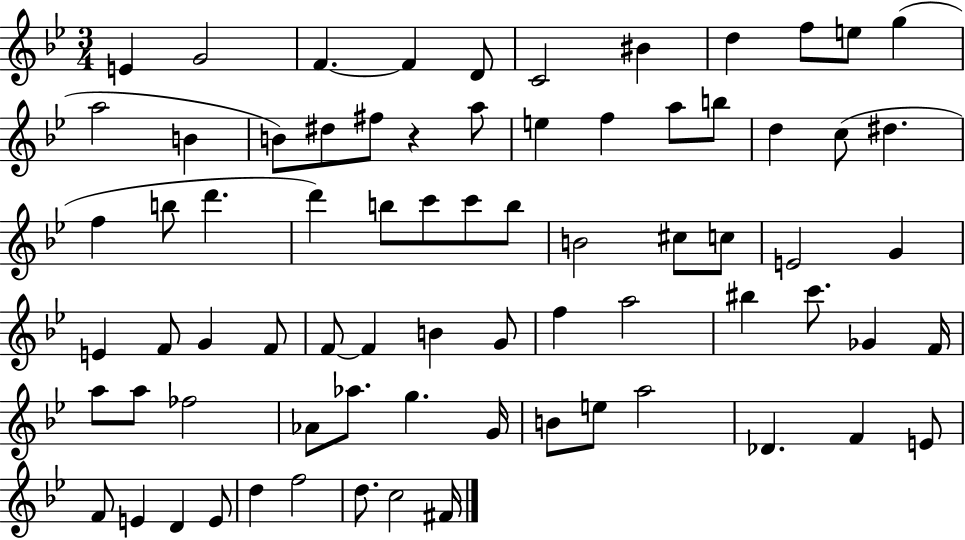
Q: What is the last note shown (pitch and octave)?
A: F#4